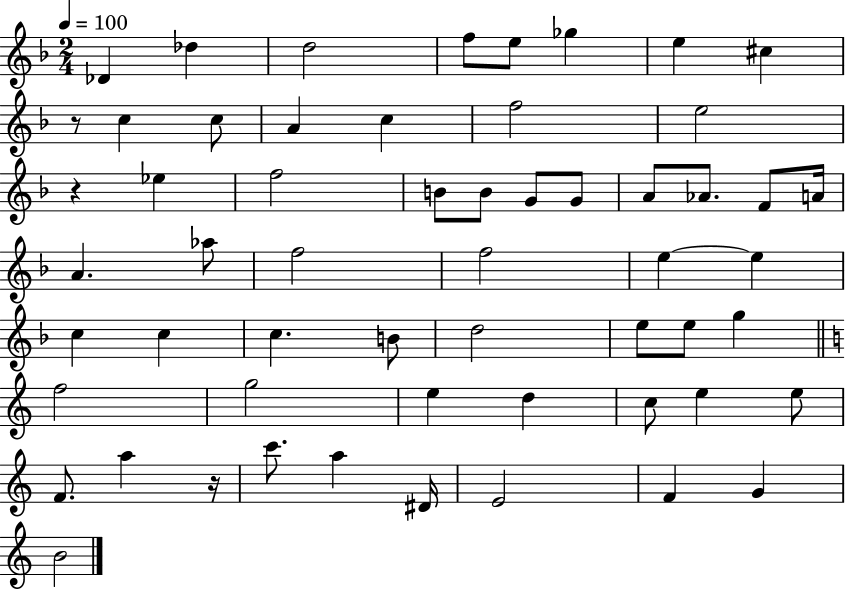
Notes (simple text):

Db4/q Db5/q D5/h F5/e E5/e Gb5/q E5/q C#5/q R/e C5/q C5/e A4/q C5/q F5/h E5/h R/q Eb5/q F5/h B4/e B4/e G4/e G4/e A4/e Ab4/e. F4/e A4/s A4/q. Ab5/e F5/h F5/h E5/q E5/q C5/q C5/q C5/q. B4/e D5/h E5/e E5/e G5/q F5/h G5/h E5/q D5/q C5/e E5/q E5/e F4/e. A5/q R/s C6/e. A5/q D#4/s E4/h F4/q G4/q B4/h